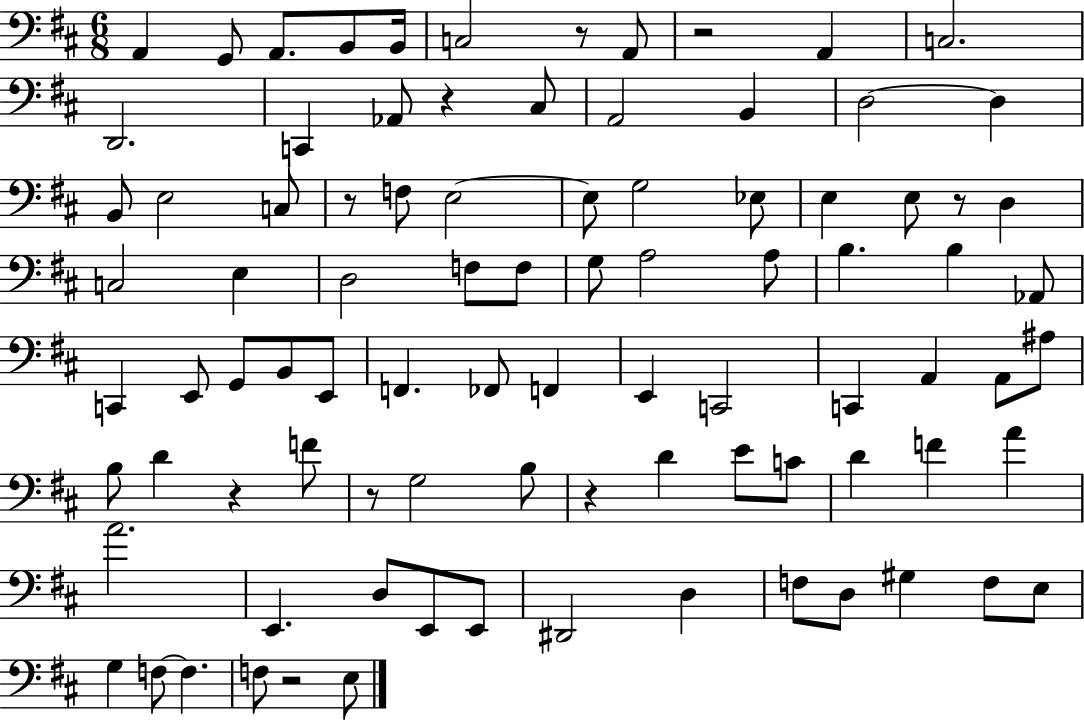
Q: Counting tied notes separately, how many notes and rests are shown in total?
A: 90